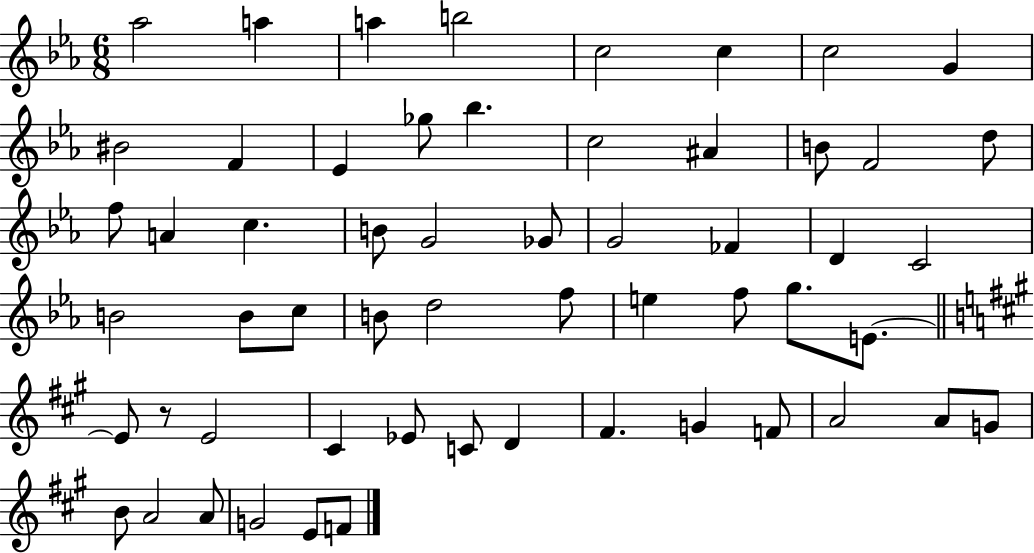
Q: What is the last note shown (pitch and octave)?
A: F4